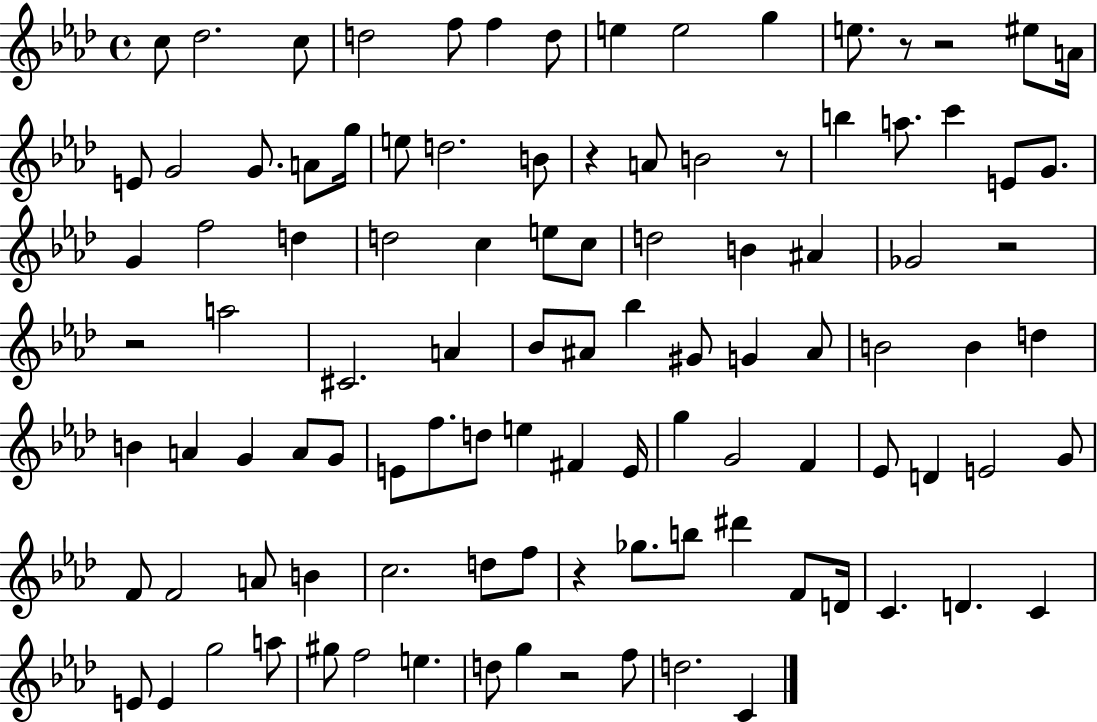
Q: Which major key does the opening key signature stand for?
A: Ab major